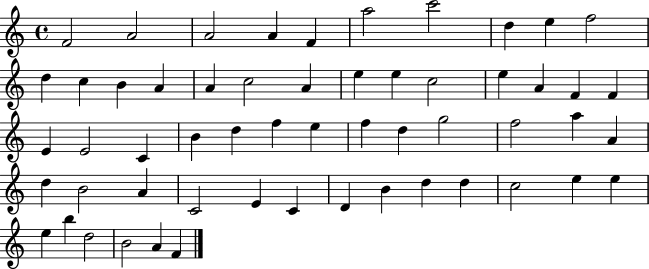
F4/h A4/h A4/h A4/q F4/q A5/h C6/h D5/q E5/q F5/h D5/q C5/q B4/q A4/q A4/q C5/h A4/q E5/q E5/q C5/h E5/q A4/q F4/q F4/q E4/q E4/h C4/q B4/q D5/q F5/q E5/q F5/q D5/q G5/h F5/h A5/q A4/q D5/q B4/h A4/q C4/h E4/q C4/q D4/q B4/q D5/q D5/q C5/h E5/q E5/q E5/q B5/q D5/h B4/h A4/q F4/q